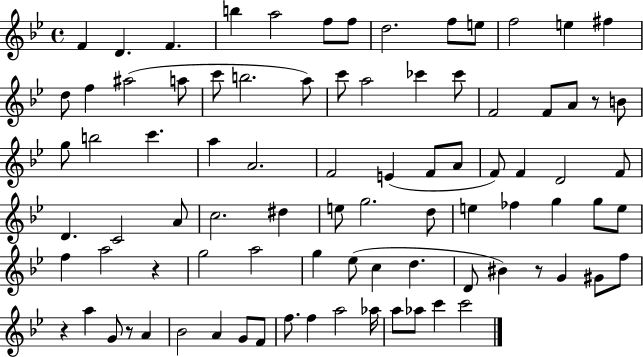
{
  \clef treble
  \time 4/4
  \defaultTimeSignature
  \key bes \major
  f'4 d'4. f'4. | b''4 a''2 f''8 f''8 | d''2. f''8 e''8 | f''2 e''4 fis''4 | \break d''8 f''4 ais''2( a''8 | c'''8 b''2. a''8) | c'''8 a''2 ces'''4 ces'''8 | f'2 f'8 a'8 r8 b'8 | \break g''8 b''2 c'''4. | a''4 a'2. | f'2 e'4( f'8 a'8 | f'8) f'4 d'2 f'8 | \break d'4. c'2 a'8 | c''2. dis''4 | e''8 g''2. d''8 | e''4 fes''4 g''4 g''8 e''8 | \break f''4 a''2 r4 | g''2 a''2 | g''4 ees''8( c''4 d''4. | d'8 bis'4) r8 g'4 gis'8 f''8 | \break r4 a''4 g'8 r8 a'4 | bes'2 a'4 g'8 f'8 | f''8. f''4 a''2 aes''16 | a''8 aes''8 c'''4 c'''2 | \break \bar "|."
}